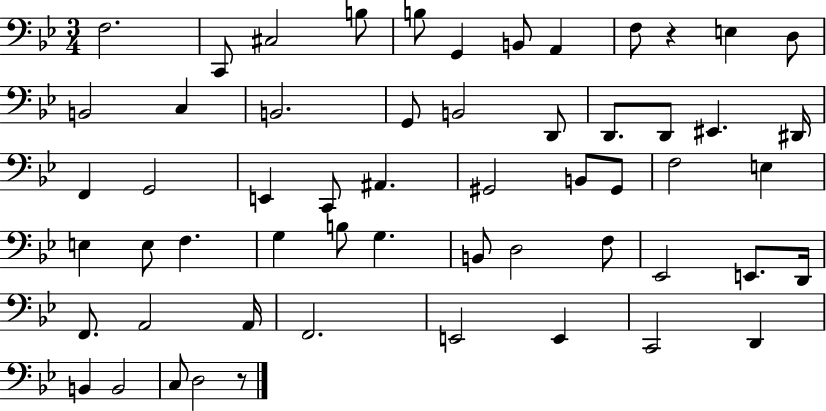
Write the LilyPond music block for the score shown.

{
  \clef bass
  \numericTimeSignature
  \time 3/4
  \key bes \major
  f2. | c,8 cis2 b8 | b8 g,4 b,8 a,4 | f8 r4 e4 d8 | \break b,2 c4 | b,2. | g,8 b,2 d,8 | d,8. d,8 eis,4. dis,16 | \break f,4 g,2 | e,4 c,8 ais,4. | gis,2 b,8 gis,8 | f2 e4 | \break e4 e8 f4. | g4 b8 g4. | b,8 d2 f8 | ees,2 e,8. d,16 | \break f,8. a,2 a,16 | f,2. | e,2 e,4 | c,2 d,4 | \break b,4 b,2 | c8 d2 r8 | \bar "|."
}